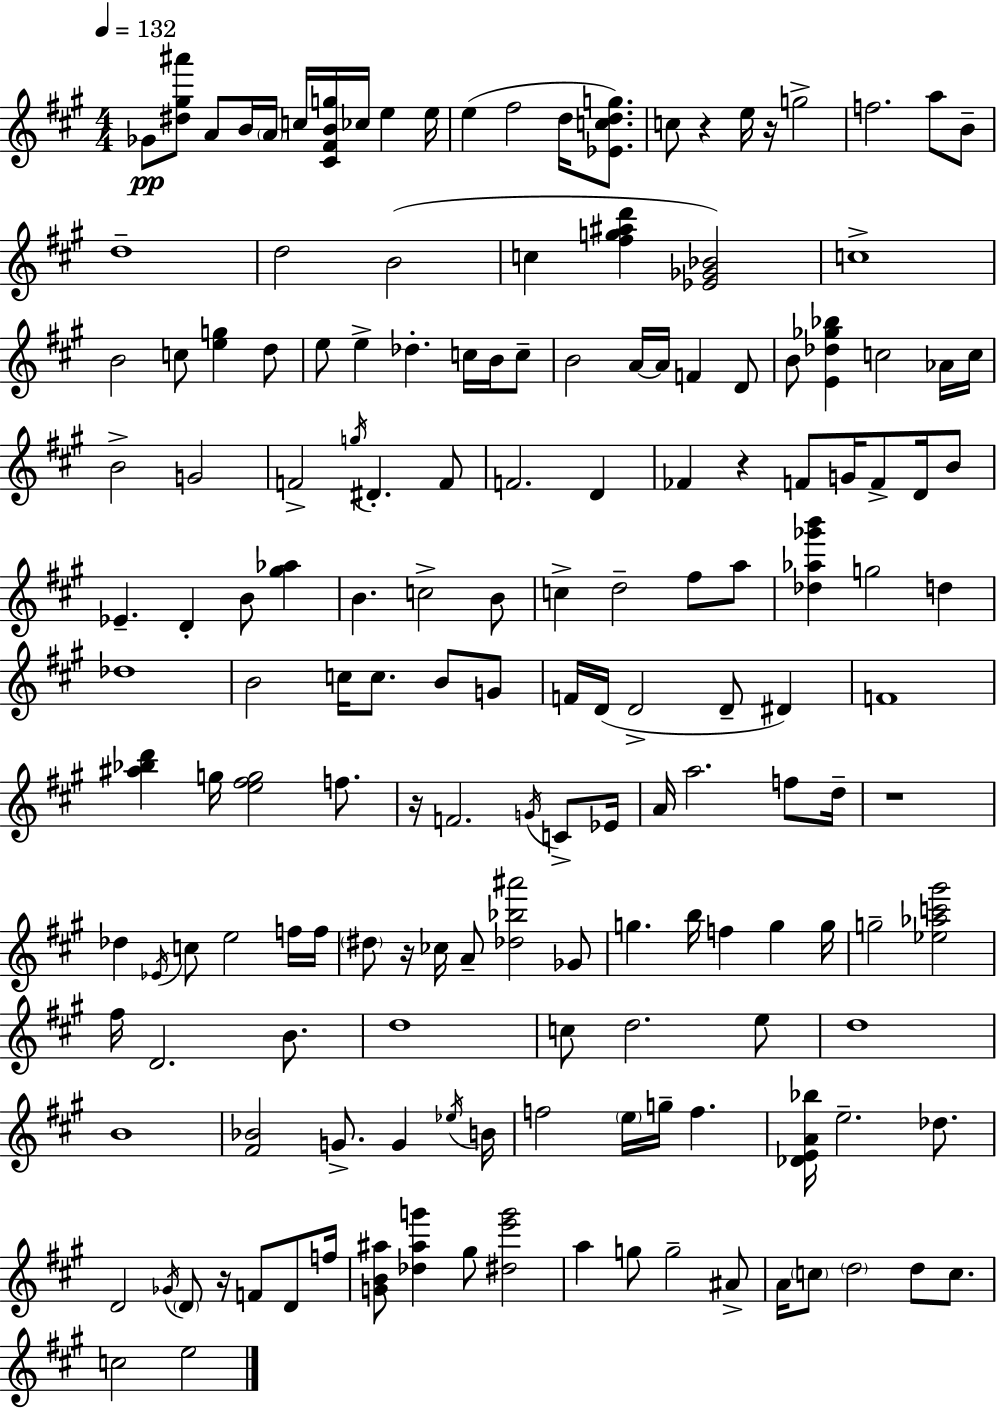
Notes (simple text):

Gb4/e [D#5,G#5,A#6]/e A4/e B4/s A4/s C5/s [C#4,F#4,B4,G5]/s Cb5/s E5/q E5/s E5/q F#5/h D5/s [Eb4,C5,D5,G5]/e. C5/e R/q E5/s R/s G5/h F5/h. A5/e B4/e D5/w D5/h B4/h C5/q [F#5,G5,A#5,D6]/q [Eb4,Gb4,Bb4]/h C5/w B4/h C5/e [E5,G5]/q D5/e E5/e E5/q Db5/q. C5/s B4/s C5/e B4/h A4/s A4/s F4/q D4/e B4/e [E4,Db5,Gb5,Bb5]/q C5/h Ab4/s C5/s B4/h G4/h F4/h {G5/s} D#4/q. F4/e F4/h. D4/q Fb4/q R/q F4/e G4/s F4/e D4/s B4/e Eb4/q. D4/q B4/e [G#5,Ab5]/q B4/q. C5/h B4/e C5/q D5/h F#5/e A5/e [Db5,Ab5,Gb6,B6]/q G5/h D5/q Db5/w B4/h C5/s C5/e. B4/e G4/e F4/s D4/s D4/h D4/e D#4/q F4/w [A#5,Bb5,D6]/q G5/s [E5,F#5,G5]/h F5/e. R/s F4/h. {G4/s} C4/e Eb4/s A4/s A5/h. F5/e D5/s R/w Db5/q {Eb4/s} C5/e E5/h F5/s F5/s D#5/e R/s Cb5/s A4/e [Db5,Bb5,A#6]/h Gb4/e G5/q. B5/s F5/q G5/q G5/s G5/h [Eb5,Ab5,C6,G#6]/h F#5/s D4/h. B4/e. D5/w C5/e D5/h. E5/e D5/w B4/w [F#4,Bb4]/h G4/e. G4/q {Eb5/s} B4/s F5/h E5/s G5/s F5/q. [Db4,E4,A4,Bb5]/s E5/h. Db5/e. D4/h {Gb4/s} D4/e R/s F4/e D4/e F5/s [G4,B4,A#5]/e [Db5,A#5,G6]/q G#5/e [D#5,E6,G6]/h A5/q G5/e G5/h A#4/e A4/s C5/e D5/h D5/e C5/e. C5/h E5/h